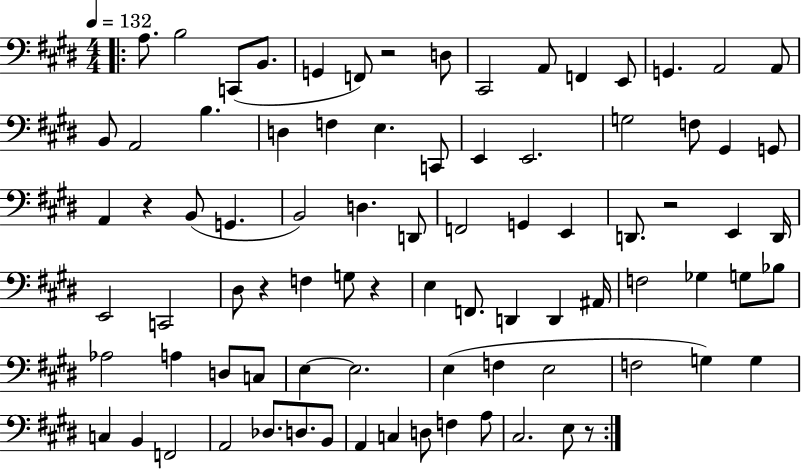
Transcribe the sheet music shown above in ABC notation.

X:1
T:
M:4/4
L:1/8
Q:1/4=132
K:E clef=bass
|: A,3/2 B,4 (=C,, B,,3/2 | =G,,2 =F,,) z4 =D, | C,,4 A,, =F,,2 E,, | =G,,3 A,,4 A,, |
B,, A,,4 B,3 | =D,2 =F,2 E,3 =C,, | E,,2 E,,6 | =G,4 =F, ^G,,2 =G,, |
A,,2 z2 (B,, =G,,3 | B,,4) =D,3 =D,, | =F,,4 =G,,2 E,,2 | =D,,3/2 z4 E,,2 =D,,/2 |
E,,4 =C,,4 | D, z2 =F,2 =G, z2 | E,2 =F,,3/2 =D,,2 =D,,2 ^A,,/2 | =F,4 _G,2 =G, _B, |
_A,4 =A,2 =D, =C, | E,2- E,6 | (E,2 =F,2 E,4 | =F,4 =G,2) =G,2 |
=C,2 B,,2 =F,,4 | A,,4 _D,3/2 =D,3/2 B,, | A,,2 =C,2 =D, =F,2 A, | C,6 E, z :|